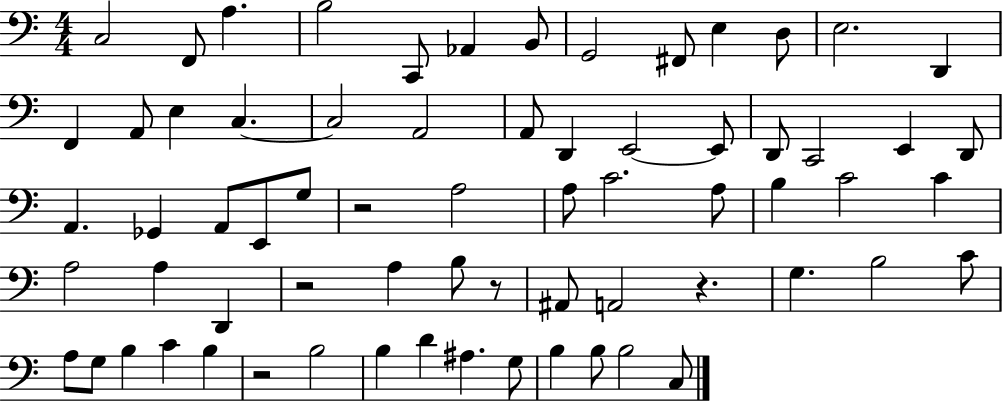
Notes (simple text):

C3/h F2/e A3/q. B3/h C2/e Ab2/q B2/e G2/h F#2/e E3/q D3/e E3/h. D2/q F2/q A2/e E3/q C3/q. C3/h A2/h A2/e D2/q E2/h E2/e D2/e C2/h E2/q D2/e A2/q. Gb2/q A2/e E2/e G3/e R/h A3/h A3/e C4/h. A3/e B3/q C4/h C4/q A3/h A3/q D2/q R/h A3/q B3/e R/e A#2/e A2/h R/q. G3/q. B3/h C4/e A3/e G3/e B3/q C4/q B3/q R/h B3/h B3/q D4/q A#3/q. G3/e B3/q B3/e B3/h C3/e